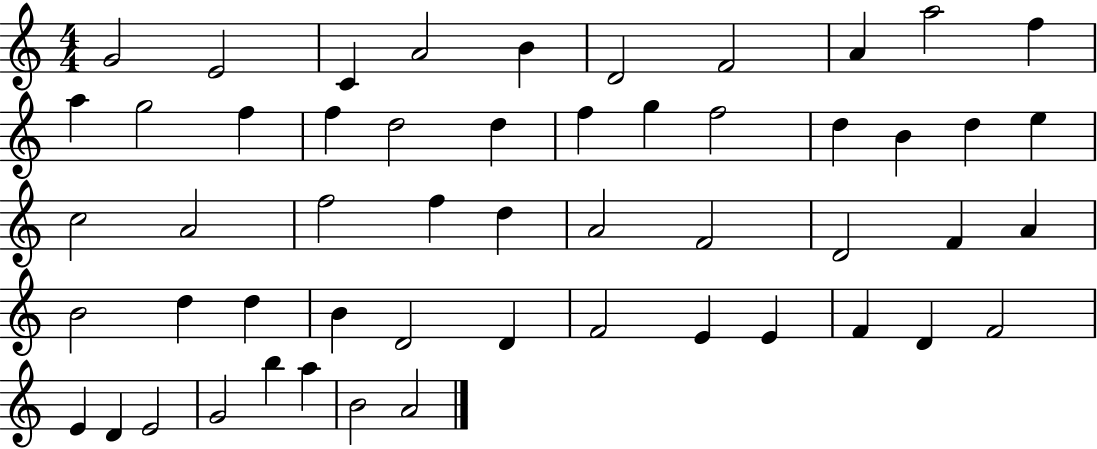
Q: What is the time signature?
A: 4/4